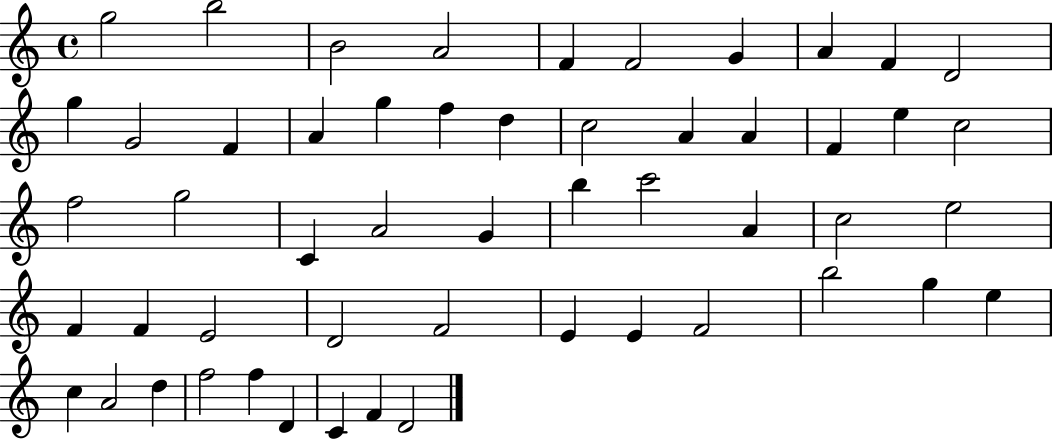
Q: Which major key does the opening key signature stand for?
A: C major